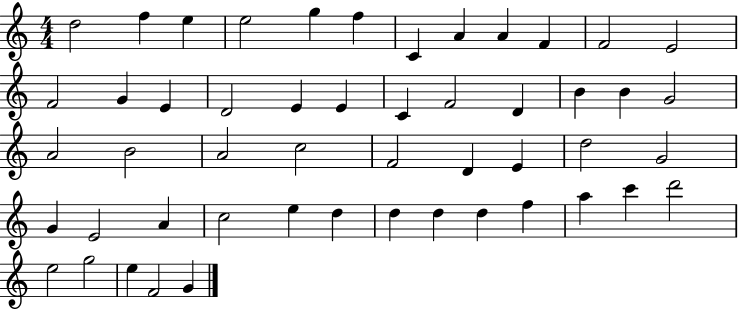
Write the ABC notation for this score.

X:1
T:
M:4/4
L:1/8
K:C
d4 f2 e2 | e4 g2 f2 | C2 A2 A2 F2 | F4 E4 |
F4 G2 E2 | D4 E2 E2 | C2 F4 D2 | B2 B2 G4 |
A4 B4 | A4 c4 | F4 D2 E2 | d4 G4 |
G2 E4 A2 | c4 e2 d2 | d2 d2 d2 f2 | a2 c'2 d'4 |
e4 g4 | e2 F4 G2 |]